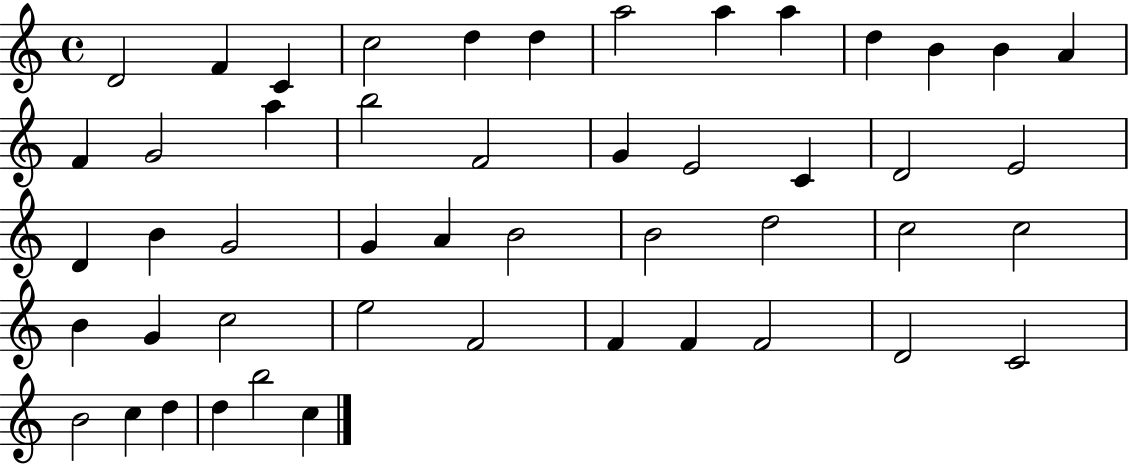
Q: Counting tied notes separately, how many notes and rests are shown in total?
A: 49